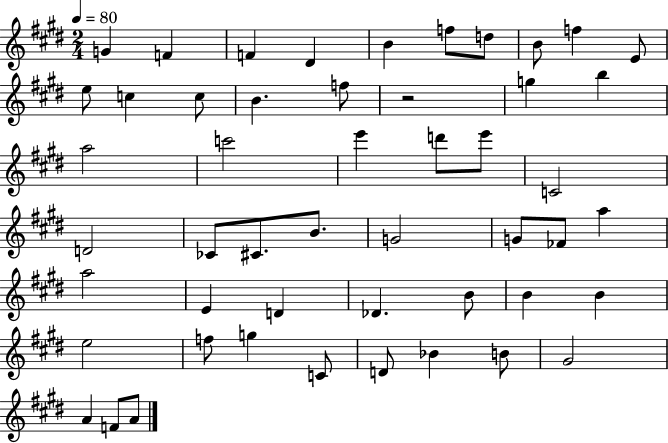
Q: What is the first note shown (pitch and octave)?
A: G4